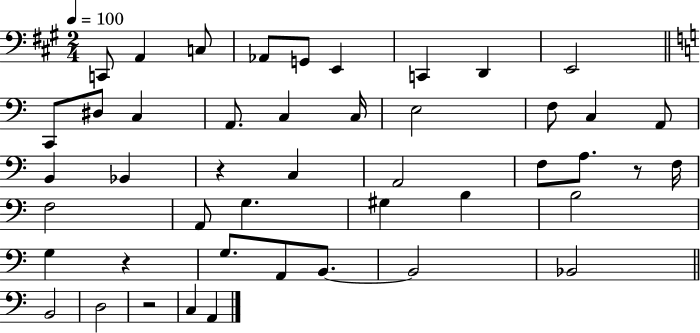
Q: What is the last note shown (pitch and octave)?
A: A2